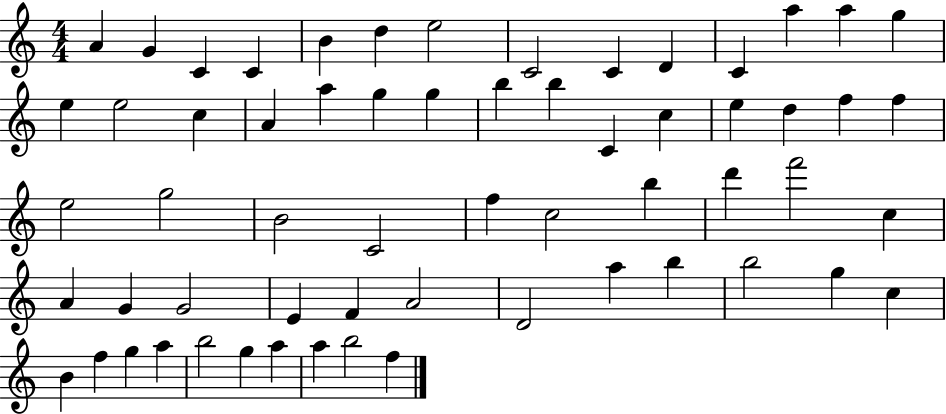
A4/q G4/q C4/q C4/q B4/q D5/q E5/h C4/h C4/q D4/q C4/q A5/q A5/q G5/q E5/q E5/h C5/q A4/q A5/q G5/q G5/q B5/q B5/q C4/q C5/q E5/q D5/q F5/q F5/q E5/h G5/h B4/h C4/h F5/q C5/h B5/q D6/q F6/h C5/q A4/q G4/q G4/h E4/q F4/q A4/h D4/h A5/q B5/q B5/h G5/q C5/q B4/q F5/q G5/q A5/q B5/h G5/q A5/q A5/q B5/h F5/q